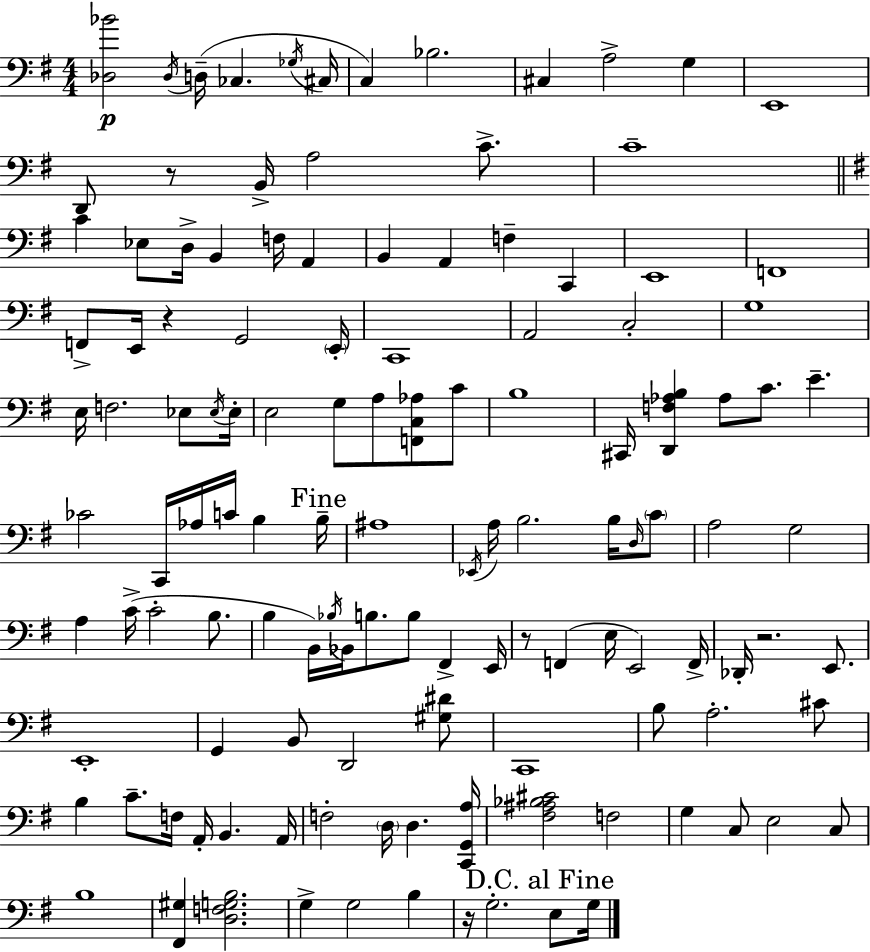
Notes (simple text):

[Db3,Bb4]/h {Db3/s} D3/s Cb3/q. {Gb3/s} C#3/s C3/q Bb3/h. C#3/q A3/h G3/q E2/w D2/e R/e B2/s A3/h C4/e. C4/w C4/q Eb3/e D3/s B2/q F3/s A2/q B2/q A2/q F3/q C2/q E2/w F2/w F2/e E2/s R/q G2/h E2/s C2/w A2/h C3/h G3/w E3/s F3/h. Eb3/e {Eb3/s} Eb3/s E3/h G3/e A3/e [F2,C3,Ab3]/e C4/e B3/w C#2/s [D2,F3,Ab3,B3]/q Ab3/e C4/e. E4/q. Cb4/h C2/s Ab3/s C4/s B3/q B3/s A#3/w {Eb2/s} A3/s B3/h. B3/s {D3/s} C4/e A3/h G3/h A3/q C4/s C4/h B3/e. B3/q B2/s {Bb3/s} Bb2/s B3/e. B3/e F#2/q E2/s R/e F2/q E3/s E2/h F2/s Db2/s R/h. E2/e. E2/w G2/q B2/e D2/h [G#3,D#4]/e C2/w B3/e A3/h. C#4/e B3/q C4/e. F3/s A2/s B2/q. A2/s F3/h D3/s D3/q. [C2,G2,A3]/s [F#3,A#3,Bb3,C#4]/h F3/h G3/q C3/e E3/h C3/e B3/w [F#2,G#3]/q [D3,F3,G3,B3]/h. G3/q G3/h B3/q R/s G3/h. E3/e G3/s